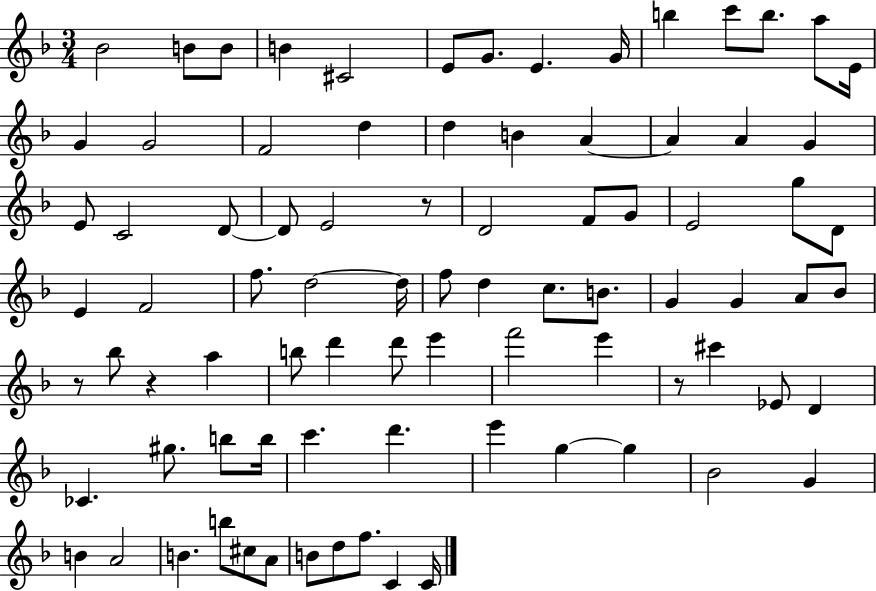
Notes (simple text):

Bb4/h B4/e B4/e B4/q C#4/h E4/e G4/e. E4/q. G4/s B5/q C6/e B5/e. A5/e E4/s G4/q G4/h F4/h D5/q D5/q B4/q A4/q A4/q A4/q G4/q E4/e C4/h D4/e D4/e E4/h R/e D4/h F4/e G4/e E4/h G5/e D4/e E4/q F4/h F5/e. D5/h D5/s F5/e D5/q C5/e. B4/e. G4/q G4/q A4/e Bb4/e R/e Bb5/e R/q A5/q B5/e D6/q D6/e E6/q F6/h E6/q R/e C#6/q Eb4/e D4/q Cb4/q. G#5/e. B5/e B5/s C6/q. D6/q. E6/q G5/q G5/q Bb4/h G4/q B4/q A4/h B4/q. B5/e C#5/e A4/e B4/e D5/e F5/e. C4/q C4/s